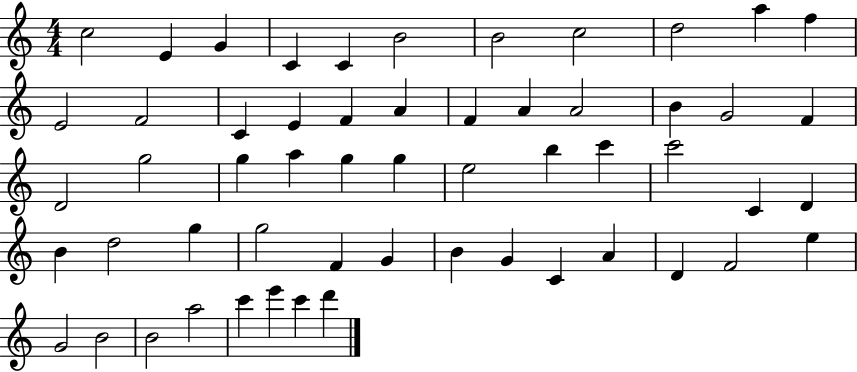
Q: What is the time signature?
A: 4/4